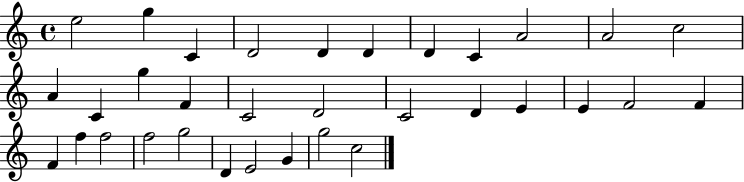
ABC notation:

X:1
T:
M:C
L:1/8
K:C
e4 g2 C2 | D4 D2 D2 | D2 C2 A4 | A4 c4 |
A2 C2 g2 F2 | C4 D4 | C4 D2 E2 | E2 F4 F2 |
F2 f2 f4 | f4 g4 | D2 E4 G2 | g4 c4 |]